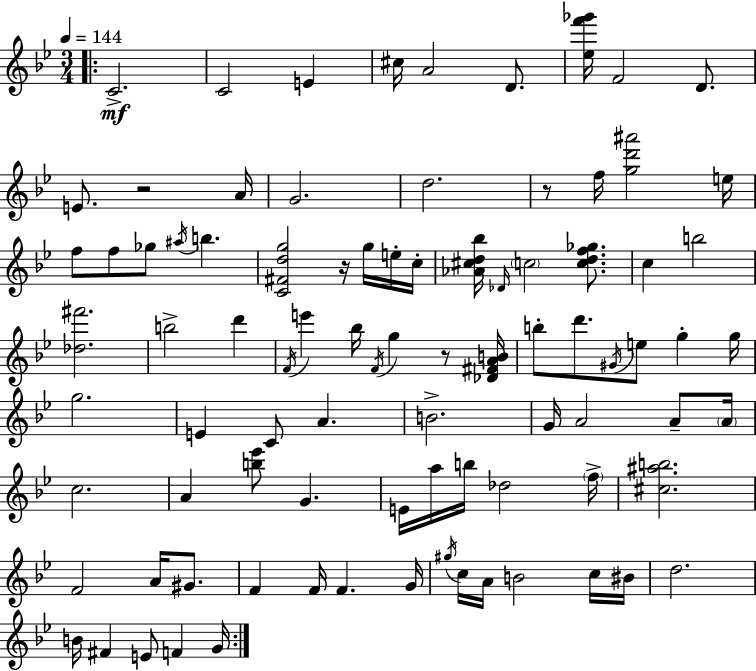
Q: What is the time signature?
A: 3/4